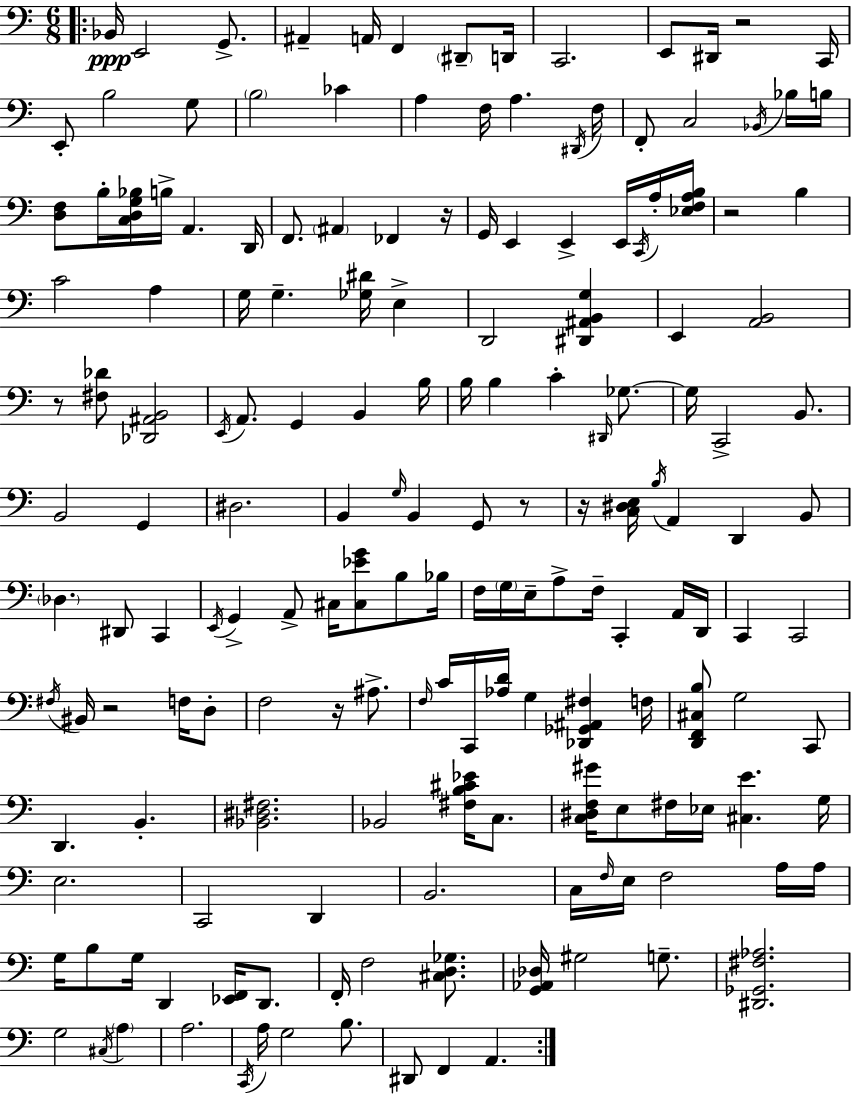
{
  \clef bass
  \numericTimeSignature
  \time 6/8
  \key c \major
  \repeat volta 2 { \bar ".|:" bes,16\ppp e,2 g,8.-> | ais,4-- a,16 f,4 \parenthesize dis,8-- d,16 | c,2. | e,8 dis,16 r2 c,16 | \break e,8-. b2 g8 | \parenthesize b2 ces'4 | a4 f16 a4. \acciaccatura { dis,16 } f16 | f,8-. c2 \acciaccatura { bes,16 } bes16 b16 | \break <d f>8 b16-. <c d g bes>16 b16-> a,4. d,16 | f,8. \parenthesize ais,4 fes,4 r16 | g,16 e,4 e,4-> e,16 \acciaccatura { c,16 } a16-. <ees f a b>16 | r2 b4 | \break c'2 a4 | g16 g4.-- <ges dis'>16 e4-> | d,2 <dis, ais, b, g>4 | e,4 <a, b,>2 | \break r8 <fis des'>8 <des, ais, b,>2 | \acciaccatura { e,16 } a,8. g,4 b,4 b16 | b16 b4 c'4-. \grace { dis,16 } ges8.~ | ges16 c,2-> b,8. | \break b,2 g,4 | dis2. | b,4 \grace { g16 } b,4 g,8 r8 | r16 <c dis e>16 \acciaccatura { b16 } a,4 d,4 b,8 | \break \parenthesize des4. dis,8 c,4 | \acciaccatura { e,16 } g,4-> a,8-> cis16 <cis ees' g'>8 b8 bes16 | f16 \parenthesize g16 e16-- a8-> f16-- c,4-. a,16 d,16 | c,4 c,2 | \break \acciaccatura { fis16 } bis,16 r2 f16 d8-. | f2 r16 ais8.-> | \grace { f16 } c'16 c,16 <aes d'>16 g4 <des, ges, ais, fis>4 f16 | <d, f, cis b>8 g2 c,8 | \break d,4. b,4.-. | <bes, dis fis>2. | bes,2 <fis b cis' ees'>16 c8. | <c dis f gis'>16 e8 fis16 ees16 <cis e'>4. g16 | \break e2. | c,2 d,4 | b,2. | c16 \grace { f16 } e16 f2 a16 a16 | \break g16 b8 g16 d,4 <ees, f,>16 d,8. | f,16-. f2 <cis d ges>8. | <g, aes, des>16 gis2 g8.-- | <dis, ges, fis aes>2. | \break g2 \acciaccatura { cis16 } \parenthesize a4 | a2. | \acciaccatura { c,16 } a16 g2 b8. | dis,8 f,4 a,4. | \break }
}